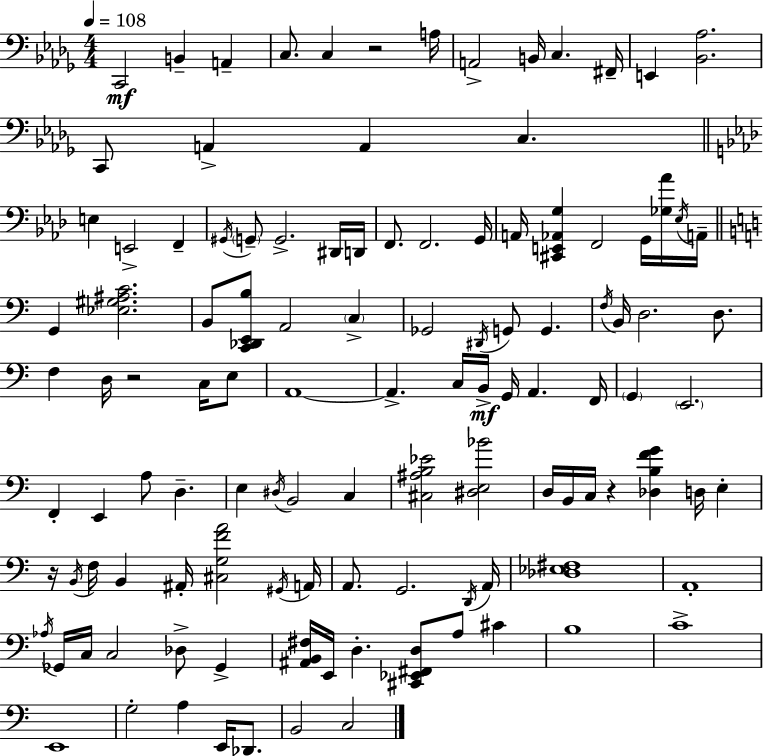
C2/h B2/q A2/q C3/e. C3/q R/h A3/s A2/h B2/s C3/q. F#2/s E2/q [Bb2,Ab3]/h. C2/e A2/q A2/q C3/q. E3/q E2/h F2/q {G#2/s} G2/e G2/h. D#2/s D2/s F2/e. F2/h. G2/s A2/s [C#2,E2,Ab2,G3]/q F2/h G2/s [Gb3,Ab4]/s {Eb3/s} A2/s G2/q [Eb3,G#3,A#3,C4]/h. B2/e [C2,Db2,E2,B3]/e A2/h C3/q Gb2/h {D#2/s} G2/e G2/q. {F3/s} B2/s D3/h. D3/e. F3/q D3/s R/h C3/s E3/e A2/w A2/q. C3/s B2/s G2/s A2/q. F2/s G2/q E2/h. F2/q E2/q A3/e D3/q. E3/q {D#3/s} B2/h C3/q [C#3,A#3,B3,Eb4]/h [D#3,E3,Bb4]/h D3/s B2/s C3/s R/q [Db3,B3,F4,G4]/q D3/s E3/q R/s {B2/s} F3/s B2/q A#2/s [C#3,G3,F4,A4]/h {G#2/s} A2/s A2/e. G2/h. {D2/s} A2/s [Db3,Eb3,F#3]/w A2/w {Ab3/s} Gb2/s C3/s C3/h Db3/e Gb2/q [A#2,B2,F#3]/s E2/s D3/q. [C#2,Eb2,F#2,D3]/e A3/e C#4/q B3/w C4/w E2/w G3/h A3/q E2/s Db2/e. B2/h C3/h